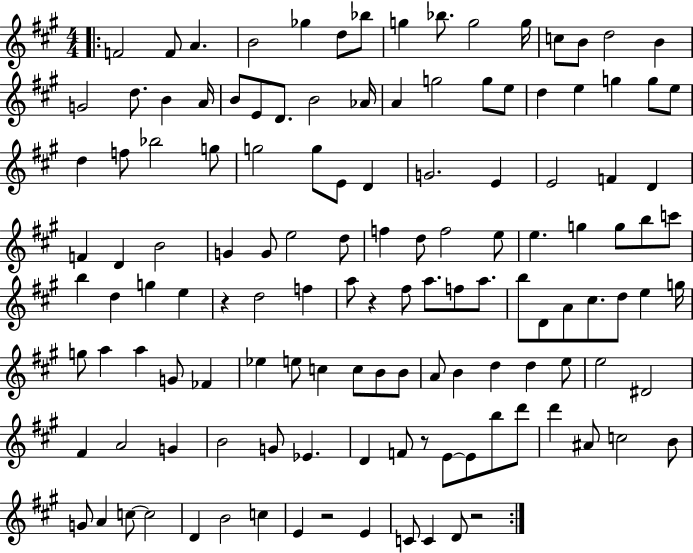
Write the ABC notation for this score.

X:1
T:
M:4/4
L:1/8
K:A
|: =F4 =F A3 | B4 _g2 d _b | =g2 _b3/2 =g4 =g/2 | =c B d4 B2 |
=G4 d3/2 B2 A/2 | B E D3/2 B4 _A/2 | A2 =g4 =g e | d2 e2 =g2 =g e |
d2 =f _b4 =g | =g4 =g E D2 | =G6 E2 | E4 =F2 D2 |
=F2 D2 B4 | =G2 =G e4 d | =f2 d =f4 e | e3 =g2 =g b =c' |
b2 d2 =g2 e2 | z2 d4 =f2 | a z2 f a3/2 =f a3/2 | b D A c3/2 d e2 =g/2 |
=g a2 a2 =G _F2 | _e2 =e =c2 =c B B | A B2 d2 d2 e | e4 ^D4 |
F2 A4 =G2 | B4 =G _E3 | D2 =F z E- E b d' | d'2 ^A =c4 B |
=G A2 =c- =c4 | D2 B4 =c2 | E2 z4 E2 | =C =C2 D z4 :|